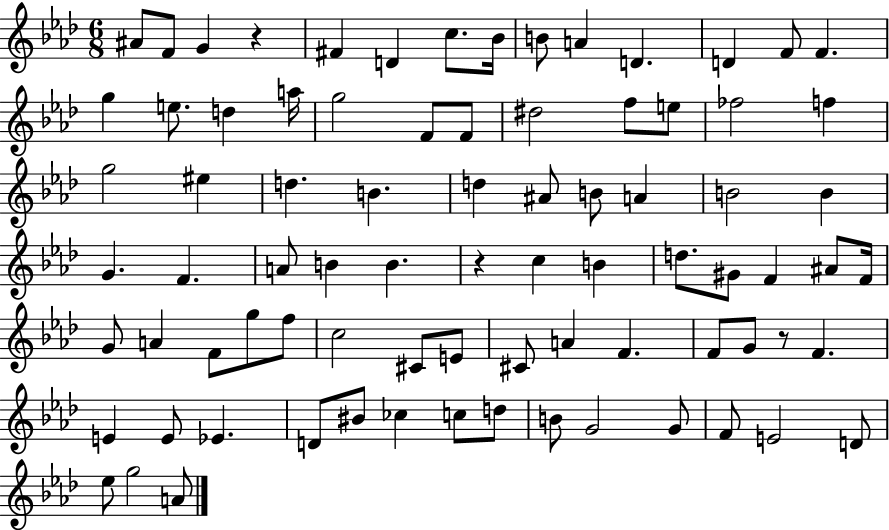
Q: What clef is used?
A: treble